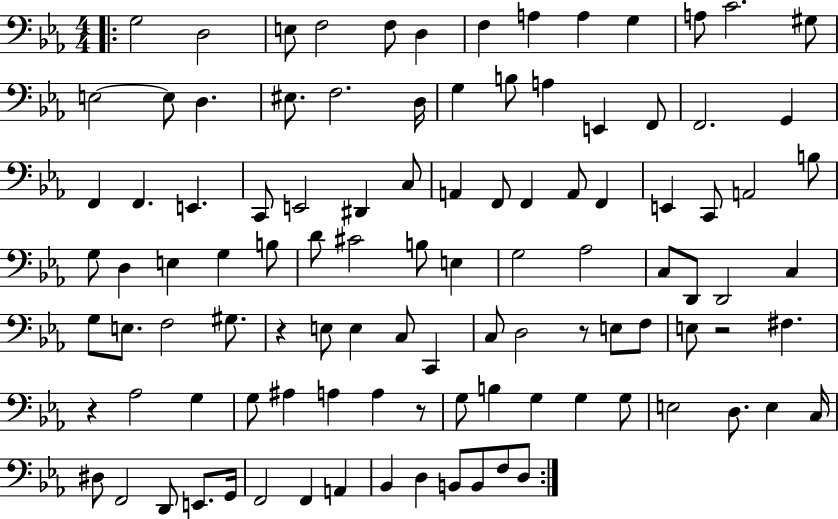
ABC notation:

X:1
T:
M:4/4
L:1/8
K:Eb clef=bass
|: G,4 D,4 | =E, F,4 F, D,2 | F,2 =A,2 =A,2 G,2 | =A, C6 ^G, |
=E,4- =E, D,3 | ^E,3/2 F,6 D,/2 | G,2 =B, =A,2 =E,,2 F,, | F,,6 G,,2 |
F,,2 F,,3 =E,,3 | C,, =E,,4 ^D,,2 C, | =A,,2 F,, F,,2 =A,, F,,2 | =E,,2 C,, =A,,4 =B, |
G, D,2 =E,2 G,2 =B, | D ^C4 =B, =E,2 | G,4 A,4 | C, D,, D,,4 C,2 |
G, =E,3/2 F,4 ^G,3/2 | z2 =E, =E,2 C, C,,2 | C, D,4 z =E, F, | =E, z4 ^F,3 |
z2 A,4 G,2 | G, ^A,2 =A,2 =A,2 z | G, =B,2 G,2 G,2 G, | =E,4 D,3/2 =E,2 C,/2 |
^D, F,,4 =D,, =E,,3/2 G,,/2 | F,,4 F,,2 =A,,2 | B,,2 D,2 =B,, =B,, F, D, :|